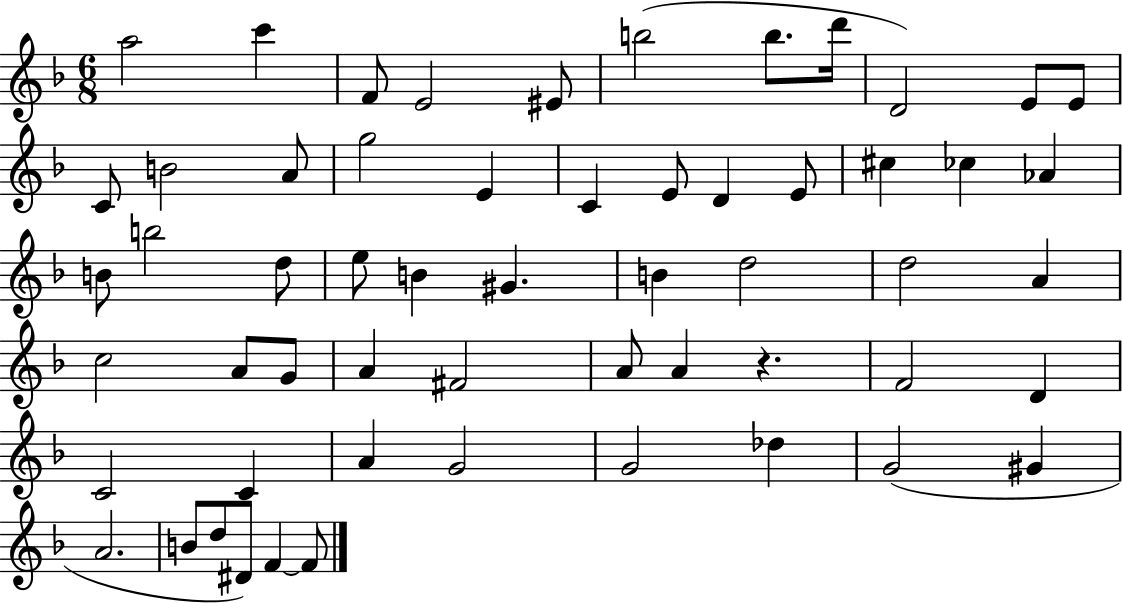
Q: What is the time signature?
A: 6/8